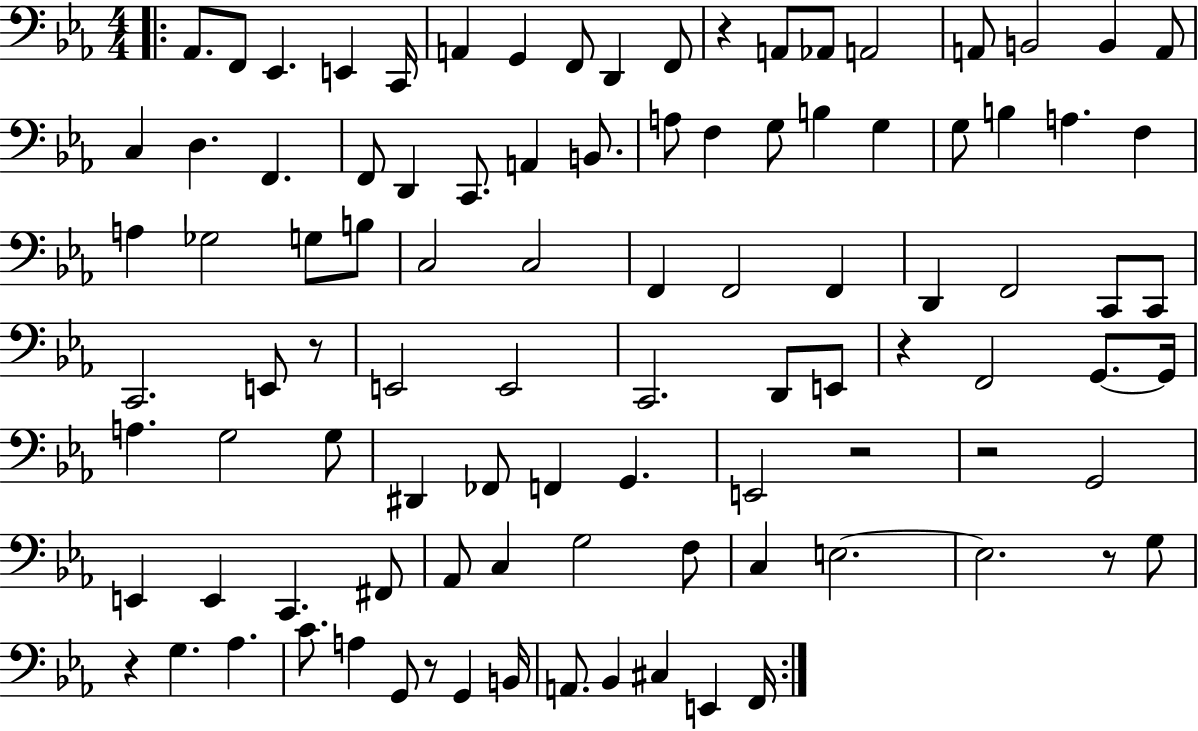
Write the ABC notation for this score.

X:1
T:
M:4/4
L:1/8
K:Eb clef=bass
|: A,,3/2 F,, E,,3 =E,,2 C,,/2 | =A,,2 G,,2 F,, D,,2 F,, | z2 =A,, _A,, =A,,4 | =A,, =B,,4 =B,,2 =A,, |
C,2 D,3 F,,3 | F,, D,,2 C,,3/2 =A,,2 =B,,3/2 | =A, F,2 G, =B,2 G,2 | G, =B,2 =A,3 F,2 |
=A,2 _G,4 =G, =B, | C,4 C,4 | F,,2 F,,4 F,,2 | D,,2 F,,4 C,, C,, |
C,,6 =E,, z | =E,,4 =E,,4 | C,,6 D,, =E,, | z2 F,,4 G,,3/2- G,,/2 |
=A,3 G,4 G, | ^D,,2 _F,, =F,,2 G,,3 | =E,,4 z4 | z4 G,,4 |
=E,,2 =E,,2 C,,3 ^F,, | A,, C,2 G,4 F, | C,2 =E,6- | =E,6 z G, |
z2 G,3 A,3 | C3/2 =A,2 G,, z G,,2 =B,,/2 | =A,,3/2 B,,2 ^C,2 =E,,2 F,,/2 :|